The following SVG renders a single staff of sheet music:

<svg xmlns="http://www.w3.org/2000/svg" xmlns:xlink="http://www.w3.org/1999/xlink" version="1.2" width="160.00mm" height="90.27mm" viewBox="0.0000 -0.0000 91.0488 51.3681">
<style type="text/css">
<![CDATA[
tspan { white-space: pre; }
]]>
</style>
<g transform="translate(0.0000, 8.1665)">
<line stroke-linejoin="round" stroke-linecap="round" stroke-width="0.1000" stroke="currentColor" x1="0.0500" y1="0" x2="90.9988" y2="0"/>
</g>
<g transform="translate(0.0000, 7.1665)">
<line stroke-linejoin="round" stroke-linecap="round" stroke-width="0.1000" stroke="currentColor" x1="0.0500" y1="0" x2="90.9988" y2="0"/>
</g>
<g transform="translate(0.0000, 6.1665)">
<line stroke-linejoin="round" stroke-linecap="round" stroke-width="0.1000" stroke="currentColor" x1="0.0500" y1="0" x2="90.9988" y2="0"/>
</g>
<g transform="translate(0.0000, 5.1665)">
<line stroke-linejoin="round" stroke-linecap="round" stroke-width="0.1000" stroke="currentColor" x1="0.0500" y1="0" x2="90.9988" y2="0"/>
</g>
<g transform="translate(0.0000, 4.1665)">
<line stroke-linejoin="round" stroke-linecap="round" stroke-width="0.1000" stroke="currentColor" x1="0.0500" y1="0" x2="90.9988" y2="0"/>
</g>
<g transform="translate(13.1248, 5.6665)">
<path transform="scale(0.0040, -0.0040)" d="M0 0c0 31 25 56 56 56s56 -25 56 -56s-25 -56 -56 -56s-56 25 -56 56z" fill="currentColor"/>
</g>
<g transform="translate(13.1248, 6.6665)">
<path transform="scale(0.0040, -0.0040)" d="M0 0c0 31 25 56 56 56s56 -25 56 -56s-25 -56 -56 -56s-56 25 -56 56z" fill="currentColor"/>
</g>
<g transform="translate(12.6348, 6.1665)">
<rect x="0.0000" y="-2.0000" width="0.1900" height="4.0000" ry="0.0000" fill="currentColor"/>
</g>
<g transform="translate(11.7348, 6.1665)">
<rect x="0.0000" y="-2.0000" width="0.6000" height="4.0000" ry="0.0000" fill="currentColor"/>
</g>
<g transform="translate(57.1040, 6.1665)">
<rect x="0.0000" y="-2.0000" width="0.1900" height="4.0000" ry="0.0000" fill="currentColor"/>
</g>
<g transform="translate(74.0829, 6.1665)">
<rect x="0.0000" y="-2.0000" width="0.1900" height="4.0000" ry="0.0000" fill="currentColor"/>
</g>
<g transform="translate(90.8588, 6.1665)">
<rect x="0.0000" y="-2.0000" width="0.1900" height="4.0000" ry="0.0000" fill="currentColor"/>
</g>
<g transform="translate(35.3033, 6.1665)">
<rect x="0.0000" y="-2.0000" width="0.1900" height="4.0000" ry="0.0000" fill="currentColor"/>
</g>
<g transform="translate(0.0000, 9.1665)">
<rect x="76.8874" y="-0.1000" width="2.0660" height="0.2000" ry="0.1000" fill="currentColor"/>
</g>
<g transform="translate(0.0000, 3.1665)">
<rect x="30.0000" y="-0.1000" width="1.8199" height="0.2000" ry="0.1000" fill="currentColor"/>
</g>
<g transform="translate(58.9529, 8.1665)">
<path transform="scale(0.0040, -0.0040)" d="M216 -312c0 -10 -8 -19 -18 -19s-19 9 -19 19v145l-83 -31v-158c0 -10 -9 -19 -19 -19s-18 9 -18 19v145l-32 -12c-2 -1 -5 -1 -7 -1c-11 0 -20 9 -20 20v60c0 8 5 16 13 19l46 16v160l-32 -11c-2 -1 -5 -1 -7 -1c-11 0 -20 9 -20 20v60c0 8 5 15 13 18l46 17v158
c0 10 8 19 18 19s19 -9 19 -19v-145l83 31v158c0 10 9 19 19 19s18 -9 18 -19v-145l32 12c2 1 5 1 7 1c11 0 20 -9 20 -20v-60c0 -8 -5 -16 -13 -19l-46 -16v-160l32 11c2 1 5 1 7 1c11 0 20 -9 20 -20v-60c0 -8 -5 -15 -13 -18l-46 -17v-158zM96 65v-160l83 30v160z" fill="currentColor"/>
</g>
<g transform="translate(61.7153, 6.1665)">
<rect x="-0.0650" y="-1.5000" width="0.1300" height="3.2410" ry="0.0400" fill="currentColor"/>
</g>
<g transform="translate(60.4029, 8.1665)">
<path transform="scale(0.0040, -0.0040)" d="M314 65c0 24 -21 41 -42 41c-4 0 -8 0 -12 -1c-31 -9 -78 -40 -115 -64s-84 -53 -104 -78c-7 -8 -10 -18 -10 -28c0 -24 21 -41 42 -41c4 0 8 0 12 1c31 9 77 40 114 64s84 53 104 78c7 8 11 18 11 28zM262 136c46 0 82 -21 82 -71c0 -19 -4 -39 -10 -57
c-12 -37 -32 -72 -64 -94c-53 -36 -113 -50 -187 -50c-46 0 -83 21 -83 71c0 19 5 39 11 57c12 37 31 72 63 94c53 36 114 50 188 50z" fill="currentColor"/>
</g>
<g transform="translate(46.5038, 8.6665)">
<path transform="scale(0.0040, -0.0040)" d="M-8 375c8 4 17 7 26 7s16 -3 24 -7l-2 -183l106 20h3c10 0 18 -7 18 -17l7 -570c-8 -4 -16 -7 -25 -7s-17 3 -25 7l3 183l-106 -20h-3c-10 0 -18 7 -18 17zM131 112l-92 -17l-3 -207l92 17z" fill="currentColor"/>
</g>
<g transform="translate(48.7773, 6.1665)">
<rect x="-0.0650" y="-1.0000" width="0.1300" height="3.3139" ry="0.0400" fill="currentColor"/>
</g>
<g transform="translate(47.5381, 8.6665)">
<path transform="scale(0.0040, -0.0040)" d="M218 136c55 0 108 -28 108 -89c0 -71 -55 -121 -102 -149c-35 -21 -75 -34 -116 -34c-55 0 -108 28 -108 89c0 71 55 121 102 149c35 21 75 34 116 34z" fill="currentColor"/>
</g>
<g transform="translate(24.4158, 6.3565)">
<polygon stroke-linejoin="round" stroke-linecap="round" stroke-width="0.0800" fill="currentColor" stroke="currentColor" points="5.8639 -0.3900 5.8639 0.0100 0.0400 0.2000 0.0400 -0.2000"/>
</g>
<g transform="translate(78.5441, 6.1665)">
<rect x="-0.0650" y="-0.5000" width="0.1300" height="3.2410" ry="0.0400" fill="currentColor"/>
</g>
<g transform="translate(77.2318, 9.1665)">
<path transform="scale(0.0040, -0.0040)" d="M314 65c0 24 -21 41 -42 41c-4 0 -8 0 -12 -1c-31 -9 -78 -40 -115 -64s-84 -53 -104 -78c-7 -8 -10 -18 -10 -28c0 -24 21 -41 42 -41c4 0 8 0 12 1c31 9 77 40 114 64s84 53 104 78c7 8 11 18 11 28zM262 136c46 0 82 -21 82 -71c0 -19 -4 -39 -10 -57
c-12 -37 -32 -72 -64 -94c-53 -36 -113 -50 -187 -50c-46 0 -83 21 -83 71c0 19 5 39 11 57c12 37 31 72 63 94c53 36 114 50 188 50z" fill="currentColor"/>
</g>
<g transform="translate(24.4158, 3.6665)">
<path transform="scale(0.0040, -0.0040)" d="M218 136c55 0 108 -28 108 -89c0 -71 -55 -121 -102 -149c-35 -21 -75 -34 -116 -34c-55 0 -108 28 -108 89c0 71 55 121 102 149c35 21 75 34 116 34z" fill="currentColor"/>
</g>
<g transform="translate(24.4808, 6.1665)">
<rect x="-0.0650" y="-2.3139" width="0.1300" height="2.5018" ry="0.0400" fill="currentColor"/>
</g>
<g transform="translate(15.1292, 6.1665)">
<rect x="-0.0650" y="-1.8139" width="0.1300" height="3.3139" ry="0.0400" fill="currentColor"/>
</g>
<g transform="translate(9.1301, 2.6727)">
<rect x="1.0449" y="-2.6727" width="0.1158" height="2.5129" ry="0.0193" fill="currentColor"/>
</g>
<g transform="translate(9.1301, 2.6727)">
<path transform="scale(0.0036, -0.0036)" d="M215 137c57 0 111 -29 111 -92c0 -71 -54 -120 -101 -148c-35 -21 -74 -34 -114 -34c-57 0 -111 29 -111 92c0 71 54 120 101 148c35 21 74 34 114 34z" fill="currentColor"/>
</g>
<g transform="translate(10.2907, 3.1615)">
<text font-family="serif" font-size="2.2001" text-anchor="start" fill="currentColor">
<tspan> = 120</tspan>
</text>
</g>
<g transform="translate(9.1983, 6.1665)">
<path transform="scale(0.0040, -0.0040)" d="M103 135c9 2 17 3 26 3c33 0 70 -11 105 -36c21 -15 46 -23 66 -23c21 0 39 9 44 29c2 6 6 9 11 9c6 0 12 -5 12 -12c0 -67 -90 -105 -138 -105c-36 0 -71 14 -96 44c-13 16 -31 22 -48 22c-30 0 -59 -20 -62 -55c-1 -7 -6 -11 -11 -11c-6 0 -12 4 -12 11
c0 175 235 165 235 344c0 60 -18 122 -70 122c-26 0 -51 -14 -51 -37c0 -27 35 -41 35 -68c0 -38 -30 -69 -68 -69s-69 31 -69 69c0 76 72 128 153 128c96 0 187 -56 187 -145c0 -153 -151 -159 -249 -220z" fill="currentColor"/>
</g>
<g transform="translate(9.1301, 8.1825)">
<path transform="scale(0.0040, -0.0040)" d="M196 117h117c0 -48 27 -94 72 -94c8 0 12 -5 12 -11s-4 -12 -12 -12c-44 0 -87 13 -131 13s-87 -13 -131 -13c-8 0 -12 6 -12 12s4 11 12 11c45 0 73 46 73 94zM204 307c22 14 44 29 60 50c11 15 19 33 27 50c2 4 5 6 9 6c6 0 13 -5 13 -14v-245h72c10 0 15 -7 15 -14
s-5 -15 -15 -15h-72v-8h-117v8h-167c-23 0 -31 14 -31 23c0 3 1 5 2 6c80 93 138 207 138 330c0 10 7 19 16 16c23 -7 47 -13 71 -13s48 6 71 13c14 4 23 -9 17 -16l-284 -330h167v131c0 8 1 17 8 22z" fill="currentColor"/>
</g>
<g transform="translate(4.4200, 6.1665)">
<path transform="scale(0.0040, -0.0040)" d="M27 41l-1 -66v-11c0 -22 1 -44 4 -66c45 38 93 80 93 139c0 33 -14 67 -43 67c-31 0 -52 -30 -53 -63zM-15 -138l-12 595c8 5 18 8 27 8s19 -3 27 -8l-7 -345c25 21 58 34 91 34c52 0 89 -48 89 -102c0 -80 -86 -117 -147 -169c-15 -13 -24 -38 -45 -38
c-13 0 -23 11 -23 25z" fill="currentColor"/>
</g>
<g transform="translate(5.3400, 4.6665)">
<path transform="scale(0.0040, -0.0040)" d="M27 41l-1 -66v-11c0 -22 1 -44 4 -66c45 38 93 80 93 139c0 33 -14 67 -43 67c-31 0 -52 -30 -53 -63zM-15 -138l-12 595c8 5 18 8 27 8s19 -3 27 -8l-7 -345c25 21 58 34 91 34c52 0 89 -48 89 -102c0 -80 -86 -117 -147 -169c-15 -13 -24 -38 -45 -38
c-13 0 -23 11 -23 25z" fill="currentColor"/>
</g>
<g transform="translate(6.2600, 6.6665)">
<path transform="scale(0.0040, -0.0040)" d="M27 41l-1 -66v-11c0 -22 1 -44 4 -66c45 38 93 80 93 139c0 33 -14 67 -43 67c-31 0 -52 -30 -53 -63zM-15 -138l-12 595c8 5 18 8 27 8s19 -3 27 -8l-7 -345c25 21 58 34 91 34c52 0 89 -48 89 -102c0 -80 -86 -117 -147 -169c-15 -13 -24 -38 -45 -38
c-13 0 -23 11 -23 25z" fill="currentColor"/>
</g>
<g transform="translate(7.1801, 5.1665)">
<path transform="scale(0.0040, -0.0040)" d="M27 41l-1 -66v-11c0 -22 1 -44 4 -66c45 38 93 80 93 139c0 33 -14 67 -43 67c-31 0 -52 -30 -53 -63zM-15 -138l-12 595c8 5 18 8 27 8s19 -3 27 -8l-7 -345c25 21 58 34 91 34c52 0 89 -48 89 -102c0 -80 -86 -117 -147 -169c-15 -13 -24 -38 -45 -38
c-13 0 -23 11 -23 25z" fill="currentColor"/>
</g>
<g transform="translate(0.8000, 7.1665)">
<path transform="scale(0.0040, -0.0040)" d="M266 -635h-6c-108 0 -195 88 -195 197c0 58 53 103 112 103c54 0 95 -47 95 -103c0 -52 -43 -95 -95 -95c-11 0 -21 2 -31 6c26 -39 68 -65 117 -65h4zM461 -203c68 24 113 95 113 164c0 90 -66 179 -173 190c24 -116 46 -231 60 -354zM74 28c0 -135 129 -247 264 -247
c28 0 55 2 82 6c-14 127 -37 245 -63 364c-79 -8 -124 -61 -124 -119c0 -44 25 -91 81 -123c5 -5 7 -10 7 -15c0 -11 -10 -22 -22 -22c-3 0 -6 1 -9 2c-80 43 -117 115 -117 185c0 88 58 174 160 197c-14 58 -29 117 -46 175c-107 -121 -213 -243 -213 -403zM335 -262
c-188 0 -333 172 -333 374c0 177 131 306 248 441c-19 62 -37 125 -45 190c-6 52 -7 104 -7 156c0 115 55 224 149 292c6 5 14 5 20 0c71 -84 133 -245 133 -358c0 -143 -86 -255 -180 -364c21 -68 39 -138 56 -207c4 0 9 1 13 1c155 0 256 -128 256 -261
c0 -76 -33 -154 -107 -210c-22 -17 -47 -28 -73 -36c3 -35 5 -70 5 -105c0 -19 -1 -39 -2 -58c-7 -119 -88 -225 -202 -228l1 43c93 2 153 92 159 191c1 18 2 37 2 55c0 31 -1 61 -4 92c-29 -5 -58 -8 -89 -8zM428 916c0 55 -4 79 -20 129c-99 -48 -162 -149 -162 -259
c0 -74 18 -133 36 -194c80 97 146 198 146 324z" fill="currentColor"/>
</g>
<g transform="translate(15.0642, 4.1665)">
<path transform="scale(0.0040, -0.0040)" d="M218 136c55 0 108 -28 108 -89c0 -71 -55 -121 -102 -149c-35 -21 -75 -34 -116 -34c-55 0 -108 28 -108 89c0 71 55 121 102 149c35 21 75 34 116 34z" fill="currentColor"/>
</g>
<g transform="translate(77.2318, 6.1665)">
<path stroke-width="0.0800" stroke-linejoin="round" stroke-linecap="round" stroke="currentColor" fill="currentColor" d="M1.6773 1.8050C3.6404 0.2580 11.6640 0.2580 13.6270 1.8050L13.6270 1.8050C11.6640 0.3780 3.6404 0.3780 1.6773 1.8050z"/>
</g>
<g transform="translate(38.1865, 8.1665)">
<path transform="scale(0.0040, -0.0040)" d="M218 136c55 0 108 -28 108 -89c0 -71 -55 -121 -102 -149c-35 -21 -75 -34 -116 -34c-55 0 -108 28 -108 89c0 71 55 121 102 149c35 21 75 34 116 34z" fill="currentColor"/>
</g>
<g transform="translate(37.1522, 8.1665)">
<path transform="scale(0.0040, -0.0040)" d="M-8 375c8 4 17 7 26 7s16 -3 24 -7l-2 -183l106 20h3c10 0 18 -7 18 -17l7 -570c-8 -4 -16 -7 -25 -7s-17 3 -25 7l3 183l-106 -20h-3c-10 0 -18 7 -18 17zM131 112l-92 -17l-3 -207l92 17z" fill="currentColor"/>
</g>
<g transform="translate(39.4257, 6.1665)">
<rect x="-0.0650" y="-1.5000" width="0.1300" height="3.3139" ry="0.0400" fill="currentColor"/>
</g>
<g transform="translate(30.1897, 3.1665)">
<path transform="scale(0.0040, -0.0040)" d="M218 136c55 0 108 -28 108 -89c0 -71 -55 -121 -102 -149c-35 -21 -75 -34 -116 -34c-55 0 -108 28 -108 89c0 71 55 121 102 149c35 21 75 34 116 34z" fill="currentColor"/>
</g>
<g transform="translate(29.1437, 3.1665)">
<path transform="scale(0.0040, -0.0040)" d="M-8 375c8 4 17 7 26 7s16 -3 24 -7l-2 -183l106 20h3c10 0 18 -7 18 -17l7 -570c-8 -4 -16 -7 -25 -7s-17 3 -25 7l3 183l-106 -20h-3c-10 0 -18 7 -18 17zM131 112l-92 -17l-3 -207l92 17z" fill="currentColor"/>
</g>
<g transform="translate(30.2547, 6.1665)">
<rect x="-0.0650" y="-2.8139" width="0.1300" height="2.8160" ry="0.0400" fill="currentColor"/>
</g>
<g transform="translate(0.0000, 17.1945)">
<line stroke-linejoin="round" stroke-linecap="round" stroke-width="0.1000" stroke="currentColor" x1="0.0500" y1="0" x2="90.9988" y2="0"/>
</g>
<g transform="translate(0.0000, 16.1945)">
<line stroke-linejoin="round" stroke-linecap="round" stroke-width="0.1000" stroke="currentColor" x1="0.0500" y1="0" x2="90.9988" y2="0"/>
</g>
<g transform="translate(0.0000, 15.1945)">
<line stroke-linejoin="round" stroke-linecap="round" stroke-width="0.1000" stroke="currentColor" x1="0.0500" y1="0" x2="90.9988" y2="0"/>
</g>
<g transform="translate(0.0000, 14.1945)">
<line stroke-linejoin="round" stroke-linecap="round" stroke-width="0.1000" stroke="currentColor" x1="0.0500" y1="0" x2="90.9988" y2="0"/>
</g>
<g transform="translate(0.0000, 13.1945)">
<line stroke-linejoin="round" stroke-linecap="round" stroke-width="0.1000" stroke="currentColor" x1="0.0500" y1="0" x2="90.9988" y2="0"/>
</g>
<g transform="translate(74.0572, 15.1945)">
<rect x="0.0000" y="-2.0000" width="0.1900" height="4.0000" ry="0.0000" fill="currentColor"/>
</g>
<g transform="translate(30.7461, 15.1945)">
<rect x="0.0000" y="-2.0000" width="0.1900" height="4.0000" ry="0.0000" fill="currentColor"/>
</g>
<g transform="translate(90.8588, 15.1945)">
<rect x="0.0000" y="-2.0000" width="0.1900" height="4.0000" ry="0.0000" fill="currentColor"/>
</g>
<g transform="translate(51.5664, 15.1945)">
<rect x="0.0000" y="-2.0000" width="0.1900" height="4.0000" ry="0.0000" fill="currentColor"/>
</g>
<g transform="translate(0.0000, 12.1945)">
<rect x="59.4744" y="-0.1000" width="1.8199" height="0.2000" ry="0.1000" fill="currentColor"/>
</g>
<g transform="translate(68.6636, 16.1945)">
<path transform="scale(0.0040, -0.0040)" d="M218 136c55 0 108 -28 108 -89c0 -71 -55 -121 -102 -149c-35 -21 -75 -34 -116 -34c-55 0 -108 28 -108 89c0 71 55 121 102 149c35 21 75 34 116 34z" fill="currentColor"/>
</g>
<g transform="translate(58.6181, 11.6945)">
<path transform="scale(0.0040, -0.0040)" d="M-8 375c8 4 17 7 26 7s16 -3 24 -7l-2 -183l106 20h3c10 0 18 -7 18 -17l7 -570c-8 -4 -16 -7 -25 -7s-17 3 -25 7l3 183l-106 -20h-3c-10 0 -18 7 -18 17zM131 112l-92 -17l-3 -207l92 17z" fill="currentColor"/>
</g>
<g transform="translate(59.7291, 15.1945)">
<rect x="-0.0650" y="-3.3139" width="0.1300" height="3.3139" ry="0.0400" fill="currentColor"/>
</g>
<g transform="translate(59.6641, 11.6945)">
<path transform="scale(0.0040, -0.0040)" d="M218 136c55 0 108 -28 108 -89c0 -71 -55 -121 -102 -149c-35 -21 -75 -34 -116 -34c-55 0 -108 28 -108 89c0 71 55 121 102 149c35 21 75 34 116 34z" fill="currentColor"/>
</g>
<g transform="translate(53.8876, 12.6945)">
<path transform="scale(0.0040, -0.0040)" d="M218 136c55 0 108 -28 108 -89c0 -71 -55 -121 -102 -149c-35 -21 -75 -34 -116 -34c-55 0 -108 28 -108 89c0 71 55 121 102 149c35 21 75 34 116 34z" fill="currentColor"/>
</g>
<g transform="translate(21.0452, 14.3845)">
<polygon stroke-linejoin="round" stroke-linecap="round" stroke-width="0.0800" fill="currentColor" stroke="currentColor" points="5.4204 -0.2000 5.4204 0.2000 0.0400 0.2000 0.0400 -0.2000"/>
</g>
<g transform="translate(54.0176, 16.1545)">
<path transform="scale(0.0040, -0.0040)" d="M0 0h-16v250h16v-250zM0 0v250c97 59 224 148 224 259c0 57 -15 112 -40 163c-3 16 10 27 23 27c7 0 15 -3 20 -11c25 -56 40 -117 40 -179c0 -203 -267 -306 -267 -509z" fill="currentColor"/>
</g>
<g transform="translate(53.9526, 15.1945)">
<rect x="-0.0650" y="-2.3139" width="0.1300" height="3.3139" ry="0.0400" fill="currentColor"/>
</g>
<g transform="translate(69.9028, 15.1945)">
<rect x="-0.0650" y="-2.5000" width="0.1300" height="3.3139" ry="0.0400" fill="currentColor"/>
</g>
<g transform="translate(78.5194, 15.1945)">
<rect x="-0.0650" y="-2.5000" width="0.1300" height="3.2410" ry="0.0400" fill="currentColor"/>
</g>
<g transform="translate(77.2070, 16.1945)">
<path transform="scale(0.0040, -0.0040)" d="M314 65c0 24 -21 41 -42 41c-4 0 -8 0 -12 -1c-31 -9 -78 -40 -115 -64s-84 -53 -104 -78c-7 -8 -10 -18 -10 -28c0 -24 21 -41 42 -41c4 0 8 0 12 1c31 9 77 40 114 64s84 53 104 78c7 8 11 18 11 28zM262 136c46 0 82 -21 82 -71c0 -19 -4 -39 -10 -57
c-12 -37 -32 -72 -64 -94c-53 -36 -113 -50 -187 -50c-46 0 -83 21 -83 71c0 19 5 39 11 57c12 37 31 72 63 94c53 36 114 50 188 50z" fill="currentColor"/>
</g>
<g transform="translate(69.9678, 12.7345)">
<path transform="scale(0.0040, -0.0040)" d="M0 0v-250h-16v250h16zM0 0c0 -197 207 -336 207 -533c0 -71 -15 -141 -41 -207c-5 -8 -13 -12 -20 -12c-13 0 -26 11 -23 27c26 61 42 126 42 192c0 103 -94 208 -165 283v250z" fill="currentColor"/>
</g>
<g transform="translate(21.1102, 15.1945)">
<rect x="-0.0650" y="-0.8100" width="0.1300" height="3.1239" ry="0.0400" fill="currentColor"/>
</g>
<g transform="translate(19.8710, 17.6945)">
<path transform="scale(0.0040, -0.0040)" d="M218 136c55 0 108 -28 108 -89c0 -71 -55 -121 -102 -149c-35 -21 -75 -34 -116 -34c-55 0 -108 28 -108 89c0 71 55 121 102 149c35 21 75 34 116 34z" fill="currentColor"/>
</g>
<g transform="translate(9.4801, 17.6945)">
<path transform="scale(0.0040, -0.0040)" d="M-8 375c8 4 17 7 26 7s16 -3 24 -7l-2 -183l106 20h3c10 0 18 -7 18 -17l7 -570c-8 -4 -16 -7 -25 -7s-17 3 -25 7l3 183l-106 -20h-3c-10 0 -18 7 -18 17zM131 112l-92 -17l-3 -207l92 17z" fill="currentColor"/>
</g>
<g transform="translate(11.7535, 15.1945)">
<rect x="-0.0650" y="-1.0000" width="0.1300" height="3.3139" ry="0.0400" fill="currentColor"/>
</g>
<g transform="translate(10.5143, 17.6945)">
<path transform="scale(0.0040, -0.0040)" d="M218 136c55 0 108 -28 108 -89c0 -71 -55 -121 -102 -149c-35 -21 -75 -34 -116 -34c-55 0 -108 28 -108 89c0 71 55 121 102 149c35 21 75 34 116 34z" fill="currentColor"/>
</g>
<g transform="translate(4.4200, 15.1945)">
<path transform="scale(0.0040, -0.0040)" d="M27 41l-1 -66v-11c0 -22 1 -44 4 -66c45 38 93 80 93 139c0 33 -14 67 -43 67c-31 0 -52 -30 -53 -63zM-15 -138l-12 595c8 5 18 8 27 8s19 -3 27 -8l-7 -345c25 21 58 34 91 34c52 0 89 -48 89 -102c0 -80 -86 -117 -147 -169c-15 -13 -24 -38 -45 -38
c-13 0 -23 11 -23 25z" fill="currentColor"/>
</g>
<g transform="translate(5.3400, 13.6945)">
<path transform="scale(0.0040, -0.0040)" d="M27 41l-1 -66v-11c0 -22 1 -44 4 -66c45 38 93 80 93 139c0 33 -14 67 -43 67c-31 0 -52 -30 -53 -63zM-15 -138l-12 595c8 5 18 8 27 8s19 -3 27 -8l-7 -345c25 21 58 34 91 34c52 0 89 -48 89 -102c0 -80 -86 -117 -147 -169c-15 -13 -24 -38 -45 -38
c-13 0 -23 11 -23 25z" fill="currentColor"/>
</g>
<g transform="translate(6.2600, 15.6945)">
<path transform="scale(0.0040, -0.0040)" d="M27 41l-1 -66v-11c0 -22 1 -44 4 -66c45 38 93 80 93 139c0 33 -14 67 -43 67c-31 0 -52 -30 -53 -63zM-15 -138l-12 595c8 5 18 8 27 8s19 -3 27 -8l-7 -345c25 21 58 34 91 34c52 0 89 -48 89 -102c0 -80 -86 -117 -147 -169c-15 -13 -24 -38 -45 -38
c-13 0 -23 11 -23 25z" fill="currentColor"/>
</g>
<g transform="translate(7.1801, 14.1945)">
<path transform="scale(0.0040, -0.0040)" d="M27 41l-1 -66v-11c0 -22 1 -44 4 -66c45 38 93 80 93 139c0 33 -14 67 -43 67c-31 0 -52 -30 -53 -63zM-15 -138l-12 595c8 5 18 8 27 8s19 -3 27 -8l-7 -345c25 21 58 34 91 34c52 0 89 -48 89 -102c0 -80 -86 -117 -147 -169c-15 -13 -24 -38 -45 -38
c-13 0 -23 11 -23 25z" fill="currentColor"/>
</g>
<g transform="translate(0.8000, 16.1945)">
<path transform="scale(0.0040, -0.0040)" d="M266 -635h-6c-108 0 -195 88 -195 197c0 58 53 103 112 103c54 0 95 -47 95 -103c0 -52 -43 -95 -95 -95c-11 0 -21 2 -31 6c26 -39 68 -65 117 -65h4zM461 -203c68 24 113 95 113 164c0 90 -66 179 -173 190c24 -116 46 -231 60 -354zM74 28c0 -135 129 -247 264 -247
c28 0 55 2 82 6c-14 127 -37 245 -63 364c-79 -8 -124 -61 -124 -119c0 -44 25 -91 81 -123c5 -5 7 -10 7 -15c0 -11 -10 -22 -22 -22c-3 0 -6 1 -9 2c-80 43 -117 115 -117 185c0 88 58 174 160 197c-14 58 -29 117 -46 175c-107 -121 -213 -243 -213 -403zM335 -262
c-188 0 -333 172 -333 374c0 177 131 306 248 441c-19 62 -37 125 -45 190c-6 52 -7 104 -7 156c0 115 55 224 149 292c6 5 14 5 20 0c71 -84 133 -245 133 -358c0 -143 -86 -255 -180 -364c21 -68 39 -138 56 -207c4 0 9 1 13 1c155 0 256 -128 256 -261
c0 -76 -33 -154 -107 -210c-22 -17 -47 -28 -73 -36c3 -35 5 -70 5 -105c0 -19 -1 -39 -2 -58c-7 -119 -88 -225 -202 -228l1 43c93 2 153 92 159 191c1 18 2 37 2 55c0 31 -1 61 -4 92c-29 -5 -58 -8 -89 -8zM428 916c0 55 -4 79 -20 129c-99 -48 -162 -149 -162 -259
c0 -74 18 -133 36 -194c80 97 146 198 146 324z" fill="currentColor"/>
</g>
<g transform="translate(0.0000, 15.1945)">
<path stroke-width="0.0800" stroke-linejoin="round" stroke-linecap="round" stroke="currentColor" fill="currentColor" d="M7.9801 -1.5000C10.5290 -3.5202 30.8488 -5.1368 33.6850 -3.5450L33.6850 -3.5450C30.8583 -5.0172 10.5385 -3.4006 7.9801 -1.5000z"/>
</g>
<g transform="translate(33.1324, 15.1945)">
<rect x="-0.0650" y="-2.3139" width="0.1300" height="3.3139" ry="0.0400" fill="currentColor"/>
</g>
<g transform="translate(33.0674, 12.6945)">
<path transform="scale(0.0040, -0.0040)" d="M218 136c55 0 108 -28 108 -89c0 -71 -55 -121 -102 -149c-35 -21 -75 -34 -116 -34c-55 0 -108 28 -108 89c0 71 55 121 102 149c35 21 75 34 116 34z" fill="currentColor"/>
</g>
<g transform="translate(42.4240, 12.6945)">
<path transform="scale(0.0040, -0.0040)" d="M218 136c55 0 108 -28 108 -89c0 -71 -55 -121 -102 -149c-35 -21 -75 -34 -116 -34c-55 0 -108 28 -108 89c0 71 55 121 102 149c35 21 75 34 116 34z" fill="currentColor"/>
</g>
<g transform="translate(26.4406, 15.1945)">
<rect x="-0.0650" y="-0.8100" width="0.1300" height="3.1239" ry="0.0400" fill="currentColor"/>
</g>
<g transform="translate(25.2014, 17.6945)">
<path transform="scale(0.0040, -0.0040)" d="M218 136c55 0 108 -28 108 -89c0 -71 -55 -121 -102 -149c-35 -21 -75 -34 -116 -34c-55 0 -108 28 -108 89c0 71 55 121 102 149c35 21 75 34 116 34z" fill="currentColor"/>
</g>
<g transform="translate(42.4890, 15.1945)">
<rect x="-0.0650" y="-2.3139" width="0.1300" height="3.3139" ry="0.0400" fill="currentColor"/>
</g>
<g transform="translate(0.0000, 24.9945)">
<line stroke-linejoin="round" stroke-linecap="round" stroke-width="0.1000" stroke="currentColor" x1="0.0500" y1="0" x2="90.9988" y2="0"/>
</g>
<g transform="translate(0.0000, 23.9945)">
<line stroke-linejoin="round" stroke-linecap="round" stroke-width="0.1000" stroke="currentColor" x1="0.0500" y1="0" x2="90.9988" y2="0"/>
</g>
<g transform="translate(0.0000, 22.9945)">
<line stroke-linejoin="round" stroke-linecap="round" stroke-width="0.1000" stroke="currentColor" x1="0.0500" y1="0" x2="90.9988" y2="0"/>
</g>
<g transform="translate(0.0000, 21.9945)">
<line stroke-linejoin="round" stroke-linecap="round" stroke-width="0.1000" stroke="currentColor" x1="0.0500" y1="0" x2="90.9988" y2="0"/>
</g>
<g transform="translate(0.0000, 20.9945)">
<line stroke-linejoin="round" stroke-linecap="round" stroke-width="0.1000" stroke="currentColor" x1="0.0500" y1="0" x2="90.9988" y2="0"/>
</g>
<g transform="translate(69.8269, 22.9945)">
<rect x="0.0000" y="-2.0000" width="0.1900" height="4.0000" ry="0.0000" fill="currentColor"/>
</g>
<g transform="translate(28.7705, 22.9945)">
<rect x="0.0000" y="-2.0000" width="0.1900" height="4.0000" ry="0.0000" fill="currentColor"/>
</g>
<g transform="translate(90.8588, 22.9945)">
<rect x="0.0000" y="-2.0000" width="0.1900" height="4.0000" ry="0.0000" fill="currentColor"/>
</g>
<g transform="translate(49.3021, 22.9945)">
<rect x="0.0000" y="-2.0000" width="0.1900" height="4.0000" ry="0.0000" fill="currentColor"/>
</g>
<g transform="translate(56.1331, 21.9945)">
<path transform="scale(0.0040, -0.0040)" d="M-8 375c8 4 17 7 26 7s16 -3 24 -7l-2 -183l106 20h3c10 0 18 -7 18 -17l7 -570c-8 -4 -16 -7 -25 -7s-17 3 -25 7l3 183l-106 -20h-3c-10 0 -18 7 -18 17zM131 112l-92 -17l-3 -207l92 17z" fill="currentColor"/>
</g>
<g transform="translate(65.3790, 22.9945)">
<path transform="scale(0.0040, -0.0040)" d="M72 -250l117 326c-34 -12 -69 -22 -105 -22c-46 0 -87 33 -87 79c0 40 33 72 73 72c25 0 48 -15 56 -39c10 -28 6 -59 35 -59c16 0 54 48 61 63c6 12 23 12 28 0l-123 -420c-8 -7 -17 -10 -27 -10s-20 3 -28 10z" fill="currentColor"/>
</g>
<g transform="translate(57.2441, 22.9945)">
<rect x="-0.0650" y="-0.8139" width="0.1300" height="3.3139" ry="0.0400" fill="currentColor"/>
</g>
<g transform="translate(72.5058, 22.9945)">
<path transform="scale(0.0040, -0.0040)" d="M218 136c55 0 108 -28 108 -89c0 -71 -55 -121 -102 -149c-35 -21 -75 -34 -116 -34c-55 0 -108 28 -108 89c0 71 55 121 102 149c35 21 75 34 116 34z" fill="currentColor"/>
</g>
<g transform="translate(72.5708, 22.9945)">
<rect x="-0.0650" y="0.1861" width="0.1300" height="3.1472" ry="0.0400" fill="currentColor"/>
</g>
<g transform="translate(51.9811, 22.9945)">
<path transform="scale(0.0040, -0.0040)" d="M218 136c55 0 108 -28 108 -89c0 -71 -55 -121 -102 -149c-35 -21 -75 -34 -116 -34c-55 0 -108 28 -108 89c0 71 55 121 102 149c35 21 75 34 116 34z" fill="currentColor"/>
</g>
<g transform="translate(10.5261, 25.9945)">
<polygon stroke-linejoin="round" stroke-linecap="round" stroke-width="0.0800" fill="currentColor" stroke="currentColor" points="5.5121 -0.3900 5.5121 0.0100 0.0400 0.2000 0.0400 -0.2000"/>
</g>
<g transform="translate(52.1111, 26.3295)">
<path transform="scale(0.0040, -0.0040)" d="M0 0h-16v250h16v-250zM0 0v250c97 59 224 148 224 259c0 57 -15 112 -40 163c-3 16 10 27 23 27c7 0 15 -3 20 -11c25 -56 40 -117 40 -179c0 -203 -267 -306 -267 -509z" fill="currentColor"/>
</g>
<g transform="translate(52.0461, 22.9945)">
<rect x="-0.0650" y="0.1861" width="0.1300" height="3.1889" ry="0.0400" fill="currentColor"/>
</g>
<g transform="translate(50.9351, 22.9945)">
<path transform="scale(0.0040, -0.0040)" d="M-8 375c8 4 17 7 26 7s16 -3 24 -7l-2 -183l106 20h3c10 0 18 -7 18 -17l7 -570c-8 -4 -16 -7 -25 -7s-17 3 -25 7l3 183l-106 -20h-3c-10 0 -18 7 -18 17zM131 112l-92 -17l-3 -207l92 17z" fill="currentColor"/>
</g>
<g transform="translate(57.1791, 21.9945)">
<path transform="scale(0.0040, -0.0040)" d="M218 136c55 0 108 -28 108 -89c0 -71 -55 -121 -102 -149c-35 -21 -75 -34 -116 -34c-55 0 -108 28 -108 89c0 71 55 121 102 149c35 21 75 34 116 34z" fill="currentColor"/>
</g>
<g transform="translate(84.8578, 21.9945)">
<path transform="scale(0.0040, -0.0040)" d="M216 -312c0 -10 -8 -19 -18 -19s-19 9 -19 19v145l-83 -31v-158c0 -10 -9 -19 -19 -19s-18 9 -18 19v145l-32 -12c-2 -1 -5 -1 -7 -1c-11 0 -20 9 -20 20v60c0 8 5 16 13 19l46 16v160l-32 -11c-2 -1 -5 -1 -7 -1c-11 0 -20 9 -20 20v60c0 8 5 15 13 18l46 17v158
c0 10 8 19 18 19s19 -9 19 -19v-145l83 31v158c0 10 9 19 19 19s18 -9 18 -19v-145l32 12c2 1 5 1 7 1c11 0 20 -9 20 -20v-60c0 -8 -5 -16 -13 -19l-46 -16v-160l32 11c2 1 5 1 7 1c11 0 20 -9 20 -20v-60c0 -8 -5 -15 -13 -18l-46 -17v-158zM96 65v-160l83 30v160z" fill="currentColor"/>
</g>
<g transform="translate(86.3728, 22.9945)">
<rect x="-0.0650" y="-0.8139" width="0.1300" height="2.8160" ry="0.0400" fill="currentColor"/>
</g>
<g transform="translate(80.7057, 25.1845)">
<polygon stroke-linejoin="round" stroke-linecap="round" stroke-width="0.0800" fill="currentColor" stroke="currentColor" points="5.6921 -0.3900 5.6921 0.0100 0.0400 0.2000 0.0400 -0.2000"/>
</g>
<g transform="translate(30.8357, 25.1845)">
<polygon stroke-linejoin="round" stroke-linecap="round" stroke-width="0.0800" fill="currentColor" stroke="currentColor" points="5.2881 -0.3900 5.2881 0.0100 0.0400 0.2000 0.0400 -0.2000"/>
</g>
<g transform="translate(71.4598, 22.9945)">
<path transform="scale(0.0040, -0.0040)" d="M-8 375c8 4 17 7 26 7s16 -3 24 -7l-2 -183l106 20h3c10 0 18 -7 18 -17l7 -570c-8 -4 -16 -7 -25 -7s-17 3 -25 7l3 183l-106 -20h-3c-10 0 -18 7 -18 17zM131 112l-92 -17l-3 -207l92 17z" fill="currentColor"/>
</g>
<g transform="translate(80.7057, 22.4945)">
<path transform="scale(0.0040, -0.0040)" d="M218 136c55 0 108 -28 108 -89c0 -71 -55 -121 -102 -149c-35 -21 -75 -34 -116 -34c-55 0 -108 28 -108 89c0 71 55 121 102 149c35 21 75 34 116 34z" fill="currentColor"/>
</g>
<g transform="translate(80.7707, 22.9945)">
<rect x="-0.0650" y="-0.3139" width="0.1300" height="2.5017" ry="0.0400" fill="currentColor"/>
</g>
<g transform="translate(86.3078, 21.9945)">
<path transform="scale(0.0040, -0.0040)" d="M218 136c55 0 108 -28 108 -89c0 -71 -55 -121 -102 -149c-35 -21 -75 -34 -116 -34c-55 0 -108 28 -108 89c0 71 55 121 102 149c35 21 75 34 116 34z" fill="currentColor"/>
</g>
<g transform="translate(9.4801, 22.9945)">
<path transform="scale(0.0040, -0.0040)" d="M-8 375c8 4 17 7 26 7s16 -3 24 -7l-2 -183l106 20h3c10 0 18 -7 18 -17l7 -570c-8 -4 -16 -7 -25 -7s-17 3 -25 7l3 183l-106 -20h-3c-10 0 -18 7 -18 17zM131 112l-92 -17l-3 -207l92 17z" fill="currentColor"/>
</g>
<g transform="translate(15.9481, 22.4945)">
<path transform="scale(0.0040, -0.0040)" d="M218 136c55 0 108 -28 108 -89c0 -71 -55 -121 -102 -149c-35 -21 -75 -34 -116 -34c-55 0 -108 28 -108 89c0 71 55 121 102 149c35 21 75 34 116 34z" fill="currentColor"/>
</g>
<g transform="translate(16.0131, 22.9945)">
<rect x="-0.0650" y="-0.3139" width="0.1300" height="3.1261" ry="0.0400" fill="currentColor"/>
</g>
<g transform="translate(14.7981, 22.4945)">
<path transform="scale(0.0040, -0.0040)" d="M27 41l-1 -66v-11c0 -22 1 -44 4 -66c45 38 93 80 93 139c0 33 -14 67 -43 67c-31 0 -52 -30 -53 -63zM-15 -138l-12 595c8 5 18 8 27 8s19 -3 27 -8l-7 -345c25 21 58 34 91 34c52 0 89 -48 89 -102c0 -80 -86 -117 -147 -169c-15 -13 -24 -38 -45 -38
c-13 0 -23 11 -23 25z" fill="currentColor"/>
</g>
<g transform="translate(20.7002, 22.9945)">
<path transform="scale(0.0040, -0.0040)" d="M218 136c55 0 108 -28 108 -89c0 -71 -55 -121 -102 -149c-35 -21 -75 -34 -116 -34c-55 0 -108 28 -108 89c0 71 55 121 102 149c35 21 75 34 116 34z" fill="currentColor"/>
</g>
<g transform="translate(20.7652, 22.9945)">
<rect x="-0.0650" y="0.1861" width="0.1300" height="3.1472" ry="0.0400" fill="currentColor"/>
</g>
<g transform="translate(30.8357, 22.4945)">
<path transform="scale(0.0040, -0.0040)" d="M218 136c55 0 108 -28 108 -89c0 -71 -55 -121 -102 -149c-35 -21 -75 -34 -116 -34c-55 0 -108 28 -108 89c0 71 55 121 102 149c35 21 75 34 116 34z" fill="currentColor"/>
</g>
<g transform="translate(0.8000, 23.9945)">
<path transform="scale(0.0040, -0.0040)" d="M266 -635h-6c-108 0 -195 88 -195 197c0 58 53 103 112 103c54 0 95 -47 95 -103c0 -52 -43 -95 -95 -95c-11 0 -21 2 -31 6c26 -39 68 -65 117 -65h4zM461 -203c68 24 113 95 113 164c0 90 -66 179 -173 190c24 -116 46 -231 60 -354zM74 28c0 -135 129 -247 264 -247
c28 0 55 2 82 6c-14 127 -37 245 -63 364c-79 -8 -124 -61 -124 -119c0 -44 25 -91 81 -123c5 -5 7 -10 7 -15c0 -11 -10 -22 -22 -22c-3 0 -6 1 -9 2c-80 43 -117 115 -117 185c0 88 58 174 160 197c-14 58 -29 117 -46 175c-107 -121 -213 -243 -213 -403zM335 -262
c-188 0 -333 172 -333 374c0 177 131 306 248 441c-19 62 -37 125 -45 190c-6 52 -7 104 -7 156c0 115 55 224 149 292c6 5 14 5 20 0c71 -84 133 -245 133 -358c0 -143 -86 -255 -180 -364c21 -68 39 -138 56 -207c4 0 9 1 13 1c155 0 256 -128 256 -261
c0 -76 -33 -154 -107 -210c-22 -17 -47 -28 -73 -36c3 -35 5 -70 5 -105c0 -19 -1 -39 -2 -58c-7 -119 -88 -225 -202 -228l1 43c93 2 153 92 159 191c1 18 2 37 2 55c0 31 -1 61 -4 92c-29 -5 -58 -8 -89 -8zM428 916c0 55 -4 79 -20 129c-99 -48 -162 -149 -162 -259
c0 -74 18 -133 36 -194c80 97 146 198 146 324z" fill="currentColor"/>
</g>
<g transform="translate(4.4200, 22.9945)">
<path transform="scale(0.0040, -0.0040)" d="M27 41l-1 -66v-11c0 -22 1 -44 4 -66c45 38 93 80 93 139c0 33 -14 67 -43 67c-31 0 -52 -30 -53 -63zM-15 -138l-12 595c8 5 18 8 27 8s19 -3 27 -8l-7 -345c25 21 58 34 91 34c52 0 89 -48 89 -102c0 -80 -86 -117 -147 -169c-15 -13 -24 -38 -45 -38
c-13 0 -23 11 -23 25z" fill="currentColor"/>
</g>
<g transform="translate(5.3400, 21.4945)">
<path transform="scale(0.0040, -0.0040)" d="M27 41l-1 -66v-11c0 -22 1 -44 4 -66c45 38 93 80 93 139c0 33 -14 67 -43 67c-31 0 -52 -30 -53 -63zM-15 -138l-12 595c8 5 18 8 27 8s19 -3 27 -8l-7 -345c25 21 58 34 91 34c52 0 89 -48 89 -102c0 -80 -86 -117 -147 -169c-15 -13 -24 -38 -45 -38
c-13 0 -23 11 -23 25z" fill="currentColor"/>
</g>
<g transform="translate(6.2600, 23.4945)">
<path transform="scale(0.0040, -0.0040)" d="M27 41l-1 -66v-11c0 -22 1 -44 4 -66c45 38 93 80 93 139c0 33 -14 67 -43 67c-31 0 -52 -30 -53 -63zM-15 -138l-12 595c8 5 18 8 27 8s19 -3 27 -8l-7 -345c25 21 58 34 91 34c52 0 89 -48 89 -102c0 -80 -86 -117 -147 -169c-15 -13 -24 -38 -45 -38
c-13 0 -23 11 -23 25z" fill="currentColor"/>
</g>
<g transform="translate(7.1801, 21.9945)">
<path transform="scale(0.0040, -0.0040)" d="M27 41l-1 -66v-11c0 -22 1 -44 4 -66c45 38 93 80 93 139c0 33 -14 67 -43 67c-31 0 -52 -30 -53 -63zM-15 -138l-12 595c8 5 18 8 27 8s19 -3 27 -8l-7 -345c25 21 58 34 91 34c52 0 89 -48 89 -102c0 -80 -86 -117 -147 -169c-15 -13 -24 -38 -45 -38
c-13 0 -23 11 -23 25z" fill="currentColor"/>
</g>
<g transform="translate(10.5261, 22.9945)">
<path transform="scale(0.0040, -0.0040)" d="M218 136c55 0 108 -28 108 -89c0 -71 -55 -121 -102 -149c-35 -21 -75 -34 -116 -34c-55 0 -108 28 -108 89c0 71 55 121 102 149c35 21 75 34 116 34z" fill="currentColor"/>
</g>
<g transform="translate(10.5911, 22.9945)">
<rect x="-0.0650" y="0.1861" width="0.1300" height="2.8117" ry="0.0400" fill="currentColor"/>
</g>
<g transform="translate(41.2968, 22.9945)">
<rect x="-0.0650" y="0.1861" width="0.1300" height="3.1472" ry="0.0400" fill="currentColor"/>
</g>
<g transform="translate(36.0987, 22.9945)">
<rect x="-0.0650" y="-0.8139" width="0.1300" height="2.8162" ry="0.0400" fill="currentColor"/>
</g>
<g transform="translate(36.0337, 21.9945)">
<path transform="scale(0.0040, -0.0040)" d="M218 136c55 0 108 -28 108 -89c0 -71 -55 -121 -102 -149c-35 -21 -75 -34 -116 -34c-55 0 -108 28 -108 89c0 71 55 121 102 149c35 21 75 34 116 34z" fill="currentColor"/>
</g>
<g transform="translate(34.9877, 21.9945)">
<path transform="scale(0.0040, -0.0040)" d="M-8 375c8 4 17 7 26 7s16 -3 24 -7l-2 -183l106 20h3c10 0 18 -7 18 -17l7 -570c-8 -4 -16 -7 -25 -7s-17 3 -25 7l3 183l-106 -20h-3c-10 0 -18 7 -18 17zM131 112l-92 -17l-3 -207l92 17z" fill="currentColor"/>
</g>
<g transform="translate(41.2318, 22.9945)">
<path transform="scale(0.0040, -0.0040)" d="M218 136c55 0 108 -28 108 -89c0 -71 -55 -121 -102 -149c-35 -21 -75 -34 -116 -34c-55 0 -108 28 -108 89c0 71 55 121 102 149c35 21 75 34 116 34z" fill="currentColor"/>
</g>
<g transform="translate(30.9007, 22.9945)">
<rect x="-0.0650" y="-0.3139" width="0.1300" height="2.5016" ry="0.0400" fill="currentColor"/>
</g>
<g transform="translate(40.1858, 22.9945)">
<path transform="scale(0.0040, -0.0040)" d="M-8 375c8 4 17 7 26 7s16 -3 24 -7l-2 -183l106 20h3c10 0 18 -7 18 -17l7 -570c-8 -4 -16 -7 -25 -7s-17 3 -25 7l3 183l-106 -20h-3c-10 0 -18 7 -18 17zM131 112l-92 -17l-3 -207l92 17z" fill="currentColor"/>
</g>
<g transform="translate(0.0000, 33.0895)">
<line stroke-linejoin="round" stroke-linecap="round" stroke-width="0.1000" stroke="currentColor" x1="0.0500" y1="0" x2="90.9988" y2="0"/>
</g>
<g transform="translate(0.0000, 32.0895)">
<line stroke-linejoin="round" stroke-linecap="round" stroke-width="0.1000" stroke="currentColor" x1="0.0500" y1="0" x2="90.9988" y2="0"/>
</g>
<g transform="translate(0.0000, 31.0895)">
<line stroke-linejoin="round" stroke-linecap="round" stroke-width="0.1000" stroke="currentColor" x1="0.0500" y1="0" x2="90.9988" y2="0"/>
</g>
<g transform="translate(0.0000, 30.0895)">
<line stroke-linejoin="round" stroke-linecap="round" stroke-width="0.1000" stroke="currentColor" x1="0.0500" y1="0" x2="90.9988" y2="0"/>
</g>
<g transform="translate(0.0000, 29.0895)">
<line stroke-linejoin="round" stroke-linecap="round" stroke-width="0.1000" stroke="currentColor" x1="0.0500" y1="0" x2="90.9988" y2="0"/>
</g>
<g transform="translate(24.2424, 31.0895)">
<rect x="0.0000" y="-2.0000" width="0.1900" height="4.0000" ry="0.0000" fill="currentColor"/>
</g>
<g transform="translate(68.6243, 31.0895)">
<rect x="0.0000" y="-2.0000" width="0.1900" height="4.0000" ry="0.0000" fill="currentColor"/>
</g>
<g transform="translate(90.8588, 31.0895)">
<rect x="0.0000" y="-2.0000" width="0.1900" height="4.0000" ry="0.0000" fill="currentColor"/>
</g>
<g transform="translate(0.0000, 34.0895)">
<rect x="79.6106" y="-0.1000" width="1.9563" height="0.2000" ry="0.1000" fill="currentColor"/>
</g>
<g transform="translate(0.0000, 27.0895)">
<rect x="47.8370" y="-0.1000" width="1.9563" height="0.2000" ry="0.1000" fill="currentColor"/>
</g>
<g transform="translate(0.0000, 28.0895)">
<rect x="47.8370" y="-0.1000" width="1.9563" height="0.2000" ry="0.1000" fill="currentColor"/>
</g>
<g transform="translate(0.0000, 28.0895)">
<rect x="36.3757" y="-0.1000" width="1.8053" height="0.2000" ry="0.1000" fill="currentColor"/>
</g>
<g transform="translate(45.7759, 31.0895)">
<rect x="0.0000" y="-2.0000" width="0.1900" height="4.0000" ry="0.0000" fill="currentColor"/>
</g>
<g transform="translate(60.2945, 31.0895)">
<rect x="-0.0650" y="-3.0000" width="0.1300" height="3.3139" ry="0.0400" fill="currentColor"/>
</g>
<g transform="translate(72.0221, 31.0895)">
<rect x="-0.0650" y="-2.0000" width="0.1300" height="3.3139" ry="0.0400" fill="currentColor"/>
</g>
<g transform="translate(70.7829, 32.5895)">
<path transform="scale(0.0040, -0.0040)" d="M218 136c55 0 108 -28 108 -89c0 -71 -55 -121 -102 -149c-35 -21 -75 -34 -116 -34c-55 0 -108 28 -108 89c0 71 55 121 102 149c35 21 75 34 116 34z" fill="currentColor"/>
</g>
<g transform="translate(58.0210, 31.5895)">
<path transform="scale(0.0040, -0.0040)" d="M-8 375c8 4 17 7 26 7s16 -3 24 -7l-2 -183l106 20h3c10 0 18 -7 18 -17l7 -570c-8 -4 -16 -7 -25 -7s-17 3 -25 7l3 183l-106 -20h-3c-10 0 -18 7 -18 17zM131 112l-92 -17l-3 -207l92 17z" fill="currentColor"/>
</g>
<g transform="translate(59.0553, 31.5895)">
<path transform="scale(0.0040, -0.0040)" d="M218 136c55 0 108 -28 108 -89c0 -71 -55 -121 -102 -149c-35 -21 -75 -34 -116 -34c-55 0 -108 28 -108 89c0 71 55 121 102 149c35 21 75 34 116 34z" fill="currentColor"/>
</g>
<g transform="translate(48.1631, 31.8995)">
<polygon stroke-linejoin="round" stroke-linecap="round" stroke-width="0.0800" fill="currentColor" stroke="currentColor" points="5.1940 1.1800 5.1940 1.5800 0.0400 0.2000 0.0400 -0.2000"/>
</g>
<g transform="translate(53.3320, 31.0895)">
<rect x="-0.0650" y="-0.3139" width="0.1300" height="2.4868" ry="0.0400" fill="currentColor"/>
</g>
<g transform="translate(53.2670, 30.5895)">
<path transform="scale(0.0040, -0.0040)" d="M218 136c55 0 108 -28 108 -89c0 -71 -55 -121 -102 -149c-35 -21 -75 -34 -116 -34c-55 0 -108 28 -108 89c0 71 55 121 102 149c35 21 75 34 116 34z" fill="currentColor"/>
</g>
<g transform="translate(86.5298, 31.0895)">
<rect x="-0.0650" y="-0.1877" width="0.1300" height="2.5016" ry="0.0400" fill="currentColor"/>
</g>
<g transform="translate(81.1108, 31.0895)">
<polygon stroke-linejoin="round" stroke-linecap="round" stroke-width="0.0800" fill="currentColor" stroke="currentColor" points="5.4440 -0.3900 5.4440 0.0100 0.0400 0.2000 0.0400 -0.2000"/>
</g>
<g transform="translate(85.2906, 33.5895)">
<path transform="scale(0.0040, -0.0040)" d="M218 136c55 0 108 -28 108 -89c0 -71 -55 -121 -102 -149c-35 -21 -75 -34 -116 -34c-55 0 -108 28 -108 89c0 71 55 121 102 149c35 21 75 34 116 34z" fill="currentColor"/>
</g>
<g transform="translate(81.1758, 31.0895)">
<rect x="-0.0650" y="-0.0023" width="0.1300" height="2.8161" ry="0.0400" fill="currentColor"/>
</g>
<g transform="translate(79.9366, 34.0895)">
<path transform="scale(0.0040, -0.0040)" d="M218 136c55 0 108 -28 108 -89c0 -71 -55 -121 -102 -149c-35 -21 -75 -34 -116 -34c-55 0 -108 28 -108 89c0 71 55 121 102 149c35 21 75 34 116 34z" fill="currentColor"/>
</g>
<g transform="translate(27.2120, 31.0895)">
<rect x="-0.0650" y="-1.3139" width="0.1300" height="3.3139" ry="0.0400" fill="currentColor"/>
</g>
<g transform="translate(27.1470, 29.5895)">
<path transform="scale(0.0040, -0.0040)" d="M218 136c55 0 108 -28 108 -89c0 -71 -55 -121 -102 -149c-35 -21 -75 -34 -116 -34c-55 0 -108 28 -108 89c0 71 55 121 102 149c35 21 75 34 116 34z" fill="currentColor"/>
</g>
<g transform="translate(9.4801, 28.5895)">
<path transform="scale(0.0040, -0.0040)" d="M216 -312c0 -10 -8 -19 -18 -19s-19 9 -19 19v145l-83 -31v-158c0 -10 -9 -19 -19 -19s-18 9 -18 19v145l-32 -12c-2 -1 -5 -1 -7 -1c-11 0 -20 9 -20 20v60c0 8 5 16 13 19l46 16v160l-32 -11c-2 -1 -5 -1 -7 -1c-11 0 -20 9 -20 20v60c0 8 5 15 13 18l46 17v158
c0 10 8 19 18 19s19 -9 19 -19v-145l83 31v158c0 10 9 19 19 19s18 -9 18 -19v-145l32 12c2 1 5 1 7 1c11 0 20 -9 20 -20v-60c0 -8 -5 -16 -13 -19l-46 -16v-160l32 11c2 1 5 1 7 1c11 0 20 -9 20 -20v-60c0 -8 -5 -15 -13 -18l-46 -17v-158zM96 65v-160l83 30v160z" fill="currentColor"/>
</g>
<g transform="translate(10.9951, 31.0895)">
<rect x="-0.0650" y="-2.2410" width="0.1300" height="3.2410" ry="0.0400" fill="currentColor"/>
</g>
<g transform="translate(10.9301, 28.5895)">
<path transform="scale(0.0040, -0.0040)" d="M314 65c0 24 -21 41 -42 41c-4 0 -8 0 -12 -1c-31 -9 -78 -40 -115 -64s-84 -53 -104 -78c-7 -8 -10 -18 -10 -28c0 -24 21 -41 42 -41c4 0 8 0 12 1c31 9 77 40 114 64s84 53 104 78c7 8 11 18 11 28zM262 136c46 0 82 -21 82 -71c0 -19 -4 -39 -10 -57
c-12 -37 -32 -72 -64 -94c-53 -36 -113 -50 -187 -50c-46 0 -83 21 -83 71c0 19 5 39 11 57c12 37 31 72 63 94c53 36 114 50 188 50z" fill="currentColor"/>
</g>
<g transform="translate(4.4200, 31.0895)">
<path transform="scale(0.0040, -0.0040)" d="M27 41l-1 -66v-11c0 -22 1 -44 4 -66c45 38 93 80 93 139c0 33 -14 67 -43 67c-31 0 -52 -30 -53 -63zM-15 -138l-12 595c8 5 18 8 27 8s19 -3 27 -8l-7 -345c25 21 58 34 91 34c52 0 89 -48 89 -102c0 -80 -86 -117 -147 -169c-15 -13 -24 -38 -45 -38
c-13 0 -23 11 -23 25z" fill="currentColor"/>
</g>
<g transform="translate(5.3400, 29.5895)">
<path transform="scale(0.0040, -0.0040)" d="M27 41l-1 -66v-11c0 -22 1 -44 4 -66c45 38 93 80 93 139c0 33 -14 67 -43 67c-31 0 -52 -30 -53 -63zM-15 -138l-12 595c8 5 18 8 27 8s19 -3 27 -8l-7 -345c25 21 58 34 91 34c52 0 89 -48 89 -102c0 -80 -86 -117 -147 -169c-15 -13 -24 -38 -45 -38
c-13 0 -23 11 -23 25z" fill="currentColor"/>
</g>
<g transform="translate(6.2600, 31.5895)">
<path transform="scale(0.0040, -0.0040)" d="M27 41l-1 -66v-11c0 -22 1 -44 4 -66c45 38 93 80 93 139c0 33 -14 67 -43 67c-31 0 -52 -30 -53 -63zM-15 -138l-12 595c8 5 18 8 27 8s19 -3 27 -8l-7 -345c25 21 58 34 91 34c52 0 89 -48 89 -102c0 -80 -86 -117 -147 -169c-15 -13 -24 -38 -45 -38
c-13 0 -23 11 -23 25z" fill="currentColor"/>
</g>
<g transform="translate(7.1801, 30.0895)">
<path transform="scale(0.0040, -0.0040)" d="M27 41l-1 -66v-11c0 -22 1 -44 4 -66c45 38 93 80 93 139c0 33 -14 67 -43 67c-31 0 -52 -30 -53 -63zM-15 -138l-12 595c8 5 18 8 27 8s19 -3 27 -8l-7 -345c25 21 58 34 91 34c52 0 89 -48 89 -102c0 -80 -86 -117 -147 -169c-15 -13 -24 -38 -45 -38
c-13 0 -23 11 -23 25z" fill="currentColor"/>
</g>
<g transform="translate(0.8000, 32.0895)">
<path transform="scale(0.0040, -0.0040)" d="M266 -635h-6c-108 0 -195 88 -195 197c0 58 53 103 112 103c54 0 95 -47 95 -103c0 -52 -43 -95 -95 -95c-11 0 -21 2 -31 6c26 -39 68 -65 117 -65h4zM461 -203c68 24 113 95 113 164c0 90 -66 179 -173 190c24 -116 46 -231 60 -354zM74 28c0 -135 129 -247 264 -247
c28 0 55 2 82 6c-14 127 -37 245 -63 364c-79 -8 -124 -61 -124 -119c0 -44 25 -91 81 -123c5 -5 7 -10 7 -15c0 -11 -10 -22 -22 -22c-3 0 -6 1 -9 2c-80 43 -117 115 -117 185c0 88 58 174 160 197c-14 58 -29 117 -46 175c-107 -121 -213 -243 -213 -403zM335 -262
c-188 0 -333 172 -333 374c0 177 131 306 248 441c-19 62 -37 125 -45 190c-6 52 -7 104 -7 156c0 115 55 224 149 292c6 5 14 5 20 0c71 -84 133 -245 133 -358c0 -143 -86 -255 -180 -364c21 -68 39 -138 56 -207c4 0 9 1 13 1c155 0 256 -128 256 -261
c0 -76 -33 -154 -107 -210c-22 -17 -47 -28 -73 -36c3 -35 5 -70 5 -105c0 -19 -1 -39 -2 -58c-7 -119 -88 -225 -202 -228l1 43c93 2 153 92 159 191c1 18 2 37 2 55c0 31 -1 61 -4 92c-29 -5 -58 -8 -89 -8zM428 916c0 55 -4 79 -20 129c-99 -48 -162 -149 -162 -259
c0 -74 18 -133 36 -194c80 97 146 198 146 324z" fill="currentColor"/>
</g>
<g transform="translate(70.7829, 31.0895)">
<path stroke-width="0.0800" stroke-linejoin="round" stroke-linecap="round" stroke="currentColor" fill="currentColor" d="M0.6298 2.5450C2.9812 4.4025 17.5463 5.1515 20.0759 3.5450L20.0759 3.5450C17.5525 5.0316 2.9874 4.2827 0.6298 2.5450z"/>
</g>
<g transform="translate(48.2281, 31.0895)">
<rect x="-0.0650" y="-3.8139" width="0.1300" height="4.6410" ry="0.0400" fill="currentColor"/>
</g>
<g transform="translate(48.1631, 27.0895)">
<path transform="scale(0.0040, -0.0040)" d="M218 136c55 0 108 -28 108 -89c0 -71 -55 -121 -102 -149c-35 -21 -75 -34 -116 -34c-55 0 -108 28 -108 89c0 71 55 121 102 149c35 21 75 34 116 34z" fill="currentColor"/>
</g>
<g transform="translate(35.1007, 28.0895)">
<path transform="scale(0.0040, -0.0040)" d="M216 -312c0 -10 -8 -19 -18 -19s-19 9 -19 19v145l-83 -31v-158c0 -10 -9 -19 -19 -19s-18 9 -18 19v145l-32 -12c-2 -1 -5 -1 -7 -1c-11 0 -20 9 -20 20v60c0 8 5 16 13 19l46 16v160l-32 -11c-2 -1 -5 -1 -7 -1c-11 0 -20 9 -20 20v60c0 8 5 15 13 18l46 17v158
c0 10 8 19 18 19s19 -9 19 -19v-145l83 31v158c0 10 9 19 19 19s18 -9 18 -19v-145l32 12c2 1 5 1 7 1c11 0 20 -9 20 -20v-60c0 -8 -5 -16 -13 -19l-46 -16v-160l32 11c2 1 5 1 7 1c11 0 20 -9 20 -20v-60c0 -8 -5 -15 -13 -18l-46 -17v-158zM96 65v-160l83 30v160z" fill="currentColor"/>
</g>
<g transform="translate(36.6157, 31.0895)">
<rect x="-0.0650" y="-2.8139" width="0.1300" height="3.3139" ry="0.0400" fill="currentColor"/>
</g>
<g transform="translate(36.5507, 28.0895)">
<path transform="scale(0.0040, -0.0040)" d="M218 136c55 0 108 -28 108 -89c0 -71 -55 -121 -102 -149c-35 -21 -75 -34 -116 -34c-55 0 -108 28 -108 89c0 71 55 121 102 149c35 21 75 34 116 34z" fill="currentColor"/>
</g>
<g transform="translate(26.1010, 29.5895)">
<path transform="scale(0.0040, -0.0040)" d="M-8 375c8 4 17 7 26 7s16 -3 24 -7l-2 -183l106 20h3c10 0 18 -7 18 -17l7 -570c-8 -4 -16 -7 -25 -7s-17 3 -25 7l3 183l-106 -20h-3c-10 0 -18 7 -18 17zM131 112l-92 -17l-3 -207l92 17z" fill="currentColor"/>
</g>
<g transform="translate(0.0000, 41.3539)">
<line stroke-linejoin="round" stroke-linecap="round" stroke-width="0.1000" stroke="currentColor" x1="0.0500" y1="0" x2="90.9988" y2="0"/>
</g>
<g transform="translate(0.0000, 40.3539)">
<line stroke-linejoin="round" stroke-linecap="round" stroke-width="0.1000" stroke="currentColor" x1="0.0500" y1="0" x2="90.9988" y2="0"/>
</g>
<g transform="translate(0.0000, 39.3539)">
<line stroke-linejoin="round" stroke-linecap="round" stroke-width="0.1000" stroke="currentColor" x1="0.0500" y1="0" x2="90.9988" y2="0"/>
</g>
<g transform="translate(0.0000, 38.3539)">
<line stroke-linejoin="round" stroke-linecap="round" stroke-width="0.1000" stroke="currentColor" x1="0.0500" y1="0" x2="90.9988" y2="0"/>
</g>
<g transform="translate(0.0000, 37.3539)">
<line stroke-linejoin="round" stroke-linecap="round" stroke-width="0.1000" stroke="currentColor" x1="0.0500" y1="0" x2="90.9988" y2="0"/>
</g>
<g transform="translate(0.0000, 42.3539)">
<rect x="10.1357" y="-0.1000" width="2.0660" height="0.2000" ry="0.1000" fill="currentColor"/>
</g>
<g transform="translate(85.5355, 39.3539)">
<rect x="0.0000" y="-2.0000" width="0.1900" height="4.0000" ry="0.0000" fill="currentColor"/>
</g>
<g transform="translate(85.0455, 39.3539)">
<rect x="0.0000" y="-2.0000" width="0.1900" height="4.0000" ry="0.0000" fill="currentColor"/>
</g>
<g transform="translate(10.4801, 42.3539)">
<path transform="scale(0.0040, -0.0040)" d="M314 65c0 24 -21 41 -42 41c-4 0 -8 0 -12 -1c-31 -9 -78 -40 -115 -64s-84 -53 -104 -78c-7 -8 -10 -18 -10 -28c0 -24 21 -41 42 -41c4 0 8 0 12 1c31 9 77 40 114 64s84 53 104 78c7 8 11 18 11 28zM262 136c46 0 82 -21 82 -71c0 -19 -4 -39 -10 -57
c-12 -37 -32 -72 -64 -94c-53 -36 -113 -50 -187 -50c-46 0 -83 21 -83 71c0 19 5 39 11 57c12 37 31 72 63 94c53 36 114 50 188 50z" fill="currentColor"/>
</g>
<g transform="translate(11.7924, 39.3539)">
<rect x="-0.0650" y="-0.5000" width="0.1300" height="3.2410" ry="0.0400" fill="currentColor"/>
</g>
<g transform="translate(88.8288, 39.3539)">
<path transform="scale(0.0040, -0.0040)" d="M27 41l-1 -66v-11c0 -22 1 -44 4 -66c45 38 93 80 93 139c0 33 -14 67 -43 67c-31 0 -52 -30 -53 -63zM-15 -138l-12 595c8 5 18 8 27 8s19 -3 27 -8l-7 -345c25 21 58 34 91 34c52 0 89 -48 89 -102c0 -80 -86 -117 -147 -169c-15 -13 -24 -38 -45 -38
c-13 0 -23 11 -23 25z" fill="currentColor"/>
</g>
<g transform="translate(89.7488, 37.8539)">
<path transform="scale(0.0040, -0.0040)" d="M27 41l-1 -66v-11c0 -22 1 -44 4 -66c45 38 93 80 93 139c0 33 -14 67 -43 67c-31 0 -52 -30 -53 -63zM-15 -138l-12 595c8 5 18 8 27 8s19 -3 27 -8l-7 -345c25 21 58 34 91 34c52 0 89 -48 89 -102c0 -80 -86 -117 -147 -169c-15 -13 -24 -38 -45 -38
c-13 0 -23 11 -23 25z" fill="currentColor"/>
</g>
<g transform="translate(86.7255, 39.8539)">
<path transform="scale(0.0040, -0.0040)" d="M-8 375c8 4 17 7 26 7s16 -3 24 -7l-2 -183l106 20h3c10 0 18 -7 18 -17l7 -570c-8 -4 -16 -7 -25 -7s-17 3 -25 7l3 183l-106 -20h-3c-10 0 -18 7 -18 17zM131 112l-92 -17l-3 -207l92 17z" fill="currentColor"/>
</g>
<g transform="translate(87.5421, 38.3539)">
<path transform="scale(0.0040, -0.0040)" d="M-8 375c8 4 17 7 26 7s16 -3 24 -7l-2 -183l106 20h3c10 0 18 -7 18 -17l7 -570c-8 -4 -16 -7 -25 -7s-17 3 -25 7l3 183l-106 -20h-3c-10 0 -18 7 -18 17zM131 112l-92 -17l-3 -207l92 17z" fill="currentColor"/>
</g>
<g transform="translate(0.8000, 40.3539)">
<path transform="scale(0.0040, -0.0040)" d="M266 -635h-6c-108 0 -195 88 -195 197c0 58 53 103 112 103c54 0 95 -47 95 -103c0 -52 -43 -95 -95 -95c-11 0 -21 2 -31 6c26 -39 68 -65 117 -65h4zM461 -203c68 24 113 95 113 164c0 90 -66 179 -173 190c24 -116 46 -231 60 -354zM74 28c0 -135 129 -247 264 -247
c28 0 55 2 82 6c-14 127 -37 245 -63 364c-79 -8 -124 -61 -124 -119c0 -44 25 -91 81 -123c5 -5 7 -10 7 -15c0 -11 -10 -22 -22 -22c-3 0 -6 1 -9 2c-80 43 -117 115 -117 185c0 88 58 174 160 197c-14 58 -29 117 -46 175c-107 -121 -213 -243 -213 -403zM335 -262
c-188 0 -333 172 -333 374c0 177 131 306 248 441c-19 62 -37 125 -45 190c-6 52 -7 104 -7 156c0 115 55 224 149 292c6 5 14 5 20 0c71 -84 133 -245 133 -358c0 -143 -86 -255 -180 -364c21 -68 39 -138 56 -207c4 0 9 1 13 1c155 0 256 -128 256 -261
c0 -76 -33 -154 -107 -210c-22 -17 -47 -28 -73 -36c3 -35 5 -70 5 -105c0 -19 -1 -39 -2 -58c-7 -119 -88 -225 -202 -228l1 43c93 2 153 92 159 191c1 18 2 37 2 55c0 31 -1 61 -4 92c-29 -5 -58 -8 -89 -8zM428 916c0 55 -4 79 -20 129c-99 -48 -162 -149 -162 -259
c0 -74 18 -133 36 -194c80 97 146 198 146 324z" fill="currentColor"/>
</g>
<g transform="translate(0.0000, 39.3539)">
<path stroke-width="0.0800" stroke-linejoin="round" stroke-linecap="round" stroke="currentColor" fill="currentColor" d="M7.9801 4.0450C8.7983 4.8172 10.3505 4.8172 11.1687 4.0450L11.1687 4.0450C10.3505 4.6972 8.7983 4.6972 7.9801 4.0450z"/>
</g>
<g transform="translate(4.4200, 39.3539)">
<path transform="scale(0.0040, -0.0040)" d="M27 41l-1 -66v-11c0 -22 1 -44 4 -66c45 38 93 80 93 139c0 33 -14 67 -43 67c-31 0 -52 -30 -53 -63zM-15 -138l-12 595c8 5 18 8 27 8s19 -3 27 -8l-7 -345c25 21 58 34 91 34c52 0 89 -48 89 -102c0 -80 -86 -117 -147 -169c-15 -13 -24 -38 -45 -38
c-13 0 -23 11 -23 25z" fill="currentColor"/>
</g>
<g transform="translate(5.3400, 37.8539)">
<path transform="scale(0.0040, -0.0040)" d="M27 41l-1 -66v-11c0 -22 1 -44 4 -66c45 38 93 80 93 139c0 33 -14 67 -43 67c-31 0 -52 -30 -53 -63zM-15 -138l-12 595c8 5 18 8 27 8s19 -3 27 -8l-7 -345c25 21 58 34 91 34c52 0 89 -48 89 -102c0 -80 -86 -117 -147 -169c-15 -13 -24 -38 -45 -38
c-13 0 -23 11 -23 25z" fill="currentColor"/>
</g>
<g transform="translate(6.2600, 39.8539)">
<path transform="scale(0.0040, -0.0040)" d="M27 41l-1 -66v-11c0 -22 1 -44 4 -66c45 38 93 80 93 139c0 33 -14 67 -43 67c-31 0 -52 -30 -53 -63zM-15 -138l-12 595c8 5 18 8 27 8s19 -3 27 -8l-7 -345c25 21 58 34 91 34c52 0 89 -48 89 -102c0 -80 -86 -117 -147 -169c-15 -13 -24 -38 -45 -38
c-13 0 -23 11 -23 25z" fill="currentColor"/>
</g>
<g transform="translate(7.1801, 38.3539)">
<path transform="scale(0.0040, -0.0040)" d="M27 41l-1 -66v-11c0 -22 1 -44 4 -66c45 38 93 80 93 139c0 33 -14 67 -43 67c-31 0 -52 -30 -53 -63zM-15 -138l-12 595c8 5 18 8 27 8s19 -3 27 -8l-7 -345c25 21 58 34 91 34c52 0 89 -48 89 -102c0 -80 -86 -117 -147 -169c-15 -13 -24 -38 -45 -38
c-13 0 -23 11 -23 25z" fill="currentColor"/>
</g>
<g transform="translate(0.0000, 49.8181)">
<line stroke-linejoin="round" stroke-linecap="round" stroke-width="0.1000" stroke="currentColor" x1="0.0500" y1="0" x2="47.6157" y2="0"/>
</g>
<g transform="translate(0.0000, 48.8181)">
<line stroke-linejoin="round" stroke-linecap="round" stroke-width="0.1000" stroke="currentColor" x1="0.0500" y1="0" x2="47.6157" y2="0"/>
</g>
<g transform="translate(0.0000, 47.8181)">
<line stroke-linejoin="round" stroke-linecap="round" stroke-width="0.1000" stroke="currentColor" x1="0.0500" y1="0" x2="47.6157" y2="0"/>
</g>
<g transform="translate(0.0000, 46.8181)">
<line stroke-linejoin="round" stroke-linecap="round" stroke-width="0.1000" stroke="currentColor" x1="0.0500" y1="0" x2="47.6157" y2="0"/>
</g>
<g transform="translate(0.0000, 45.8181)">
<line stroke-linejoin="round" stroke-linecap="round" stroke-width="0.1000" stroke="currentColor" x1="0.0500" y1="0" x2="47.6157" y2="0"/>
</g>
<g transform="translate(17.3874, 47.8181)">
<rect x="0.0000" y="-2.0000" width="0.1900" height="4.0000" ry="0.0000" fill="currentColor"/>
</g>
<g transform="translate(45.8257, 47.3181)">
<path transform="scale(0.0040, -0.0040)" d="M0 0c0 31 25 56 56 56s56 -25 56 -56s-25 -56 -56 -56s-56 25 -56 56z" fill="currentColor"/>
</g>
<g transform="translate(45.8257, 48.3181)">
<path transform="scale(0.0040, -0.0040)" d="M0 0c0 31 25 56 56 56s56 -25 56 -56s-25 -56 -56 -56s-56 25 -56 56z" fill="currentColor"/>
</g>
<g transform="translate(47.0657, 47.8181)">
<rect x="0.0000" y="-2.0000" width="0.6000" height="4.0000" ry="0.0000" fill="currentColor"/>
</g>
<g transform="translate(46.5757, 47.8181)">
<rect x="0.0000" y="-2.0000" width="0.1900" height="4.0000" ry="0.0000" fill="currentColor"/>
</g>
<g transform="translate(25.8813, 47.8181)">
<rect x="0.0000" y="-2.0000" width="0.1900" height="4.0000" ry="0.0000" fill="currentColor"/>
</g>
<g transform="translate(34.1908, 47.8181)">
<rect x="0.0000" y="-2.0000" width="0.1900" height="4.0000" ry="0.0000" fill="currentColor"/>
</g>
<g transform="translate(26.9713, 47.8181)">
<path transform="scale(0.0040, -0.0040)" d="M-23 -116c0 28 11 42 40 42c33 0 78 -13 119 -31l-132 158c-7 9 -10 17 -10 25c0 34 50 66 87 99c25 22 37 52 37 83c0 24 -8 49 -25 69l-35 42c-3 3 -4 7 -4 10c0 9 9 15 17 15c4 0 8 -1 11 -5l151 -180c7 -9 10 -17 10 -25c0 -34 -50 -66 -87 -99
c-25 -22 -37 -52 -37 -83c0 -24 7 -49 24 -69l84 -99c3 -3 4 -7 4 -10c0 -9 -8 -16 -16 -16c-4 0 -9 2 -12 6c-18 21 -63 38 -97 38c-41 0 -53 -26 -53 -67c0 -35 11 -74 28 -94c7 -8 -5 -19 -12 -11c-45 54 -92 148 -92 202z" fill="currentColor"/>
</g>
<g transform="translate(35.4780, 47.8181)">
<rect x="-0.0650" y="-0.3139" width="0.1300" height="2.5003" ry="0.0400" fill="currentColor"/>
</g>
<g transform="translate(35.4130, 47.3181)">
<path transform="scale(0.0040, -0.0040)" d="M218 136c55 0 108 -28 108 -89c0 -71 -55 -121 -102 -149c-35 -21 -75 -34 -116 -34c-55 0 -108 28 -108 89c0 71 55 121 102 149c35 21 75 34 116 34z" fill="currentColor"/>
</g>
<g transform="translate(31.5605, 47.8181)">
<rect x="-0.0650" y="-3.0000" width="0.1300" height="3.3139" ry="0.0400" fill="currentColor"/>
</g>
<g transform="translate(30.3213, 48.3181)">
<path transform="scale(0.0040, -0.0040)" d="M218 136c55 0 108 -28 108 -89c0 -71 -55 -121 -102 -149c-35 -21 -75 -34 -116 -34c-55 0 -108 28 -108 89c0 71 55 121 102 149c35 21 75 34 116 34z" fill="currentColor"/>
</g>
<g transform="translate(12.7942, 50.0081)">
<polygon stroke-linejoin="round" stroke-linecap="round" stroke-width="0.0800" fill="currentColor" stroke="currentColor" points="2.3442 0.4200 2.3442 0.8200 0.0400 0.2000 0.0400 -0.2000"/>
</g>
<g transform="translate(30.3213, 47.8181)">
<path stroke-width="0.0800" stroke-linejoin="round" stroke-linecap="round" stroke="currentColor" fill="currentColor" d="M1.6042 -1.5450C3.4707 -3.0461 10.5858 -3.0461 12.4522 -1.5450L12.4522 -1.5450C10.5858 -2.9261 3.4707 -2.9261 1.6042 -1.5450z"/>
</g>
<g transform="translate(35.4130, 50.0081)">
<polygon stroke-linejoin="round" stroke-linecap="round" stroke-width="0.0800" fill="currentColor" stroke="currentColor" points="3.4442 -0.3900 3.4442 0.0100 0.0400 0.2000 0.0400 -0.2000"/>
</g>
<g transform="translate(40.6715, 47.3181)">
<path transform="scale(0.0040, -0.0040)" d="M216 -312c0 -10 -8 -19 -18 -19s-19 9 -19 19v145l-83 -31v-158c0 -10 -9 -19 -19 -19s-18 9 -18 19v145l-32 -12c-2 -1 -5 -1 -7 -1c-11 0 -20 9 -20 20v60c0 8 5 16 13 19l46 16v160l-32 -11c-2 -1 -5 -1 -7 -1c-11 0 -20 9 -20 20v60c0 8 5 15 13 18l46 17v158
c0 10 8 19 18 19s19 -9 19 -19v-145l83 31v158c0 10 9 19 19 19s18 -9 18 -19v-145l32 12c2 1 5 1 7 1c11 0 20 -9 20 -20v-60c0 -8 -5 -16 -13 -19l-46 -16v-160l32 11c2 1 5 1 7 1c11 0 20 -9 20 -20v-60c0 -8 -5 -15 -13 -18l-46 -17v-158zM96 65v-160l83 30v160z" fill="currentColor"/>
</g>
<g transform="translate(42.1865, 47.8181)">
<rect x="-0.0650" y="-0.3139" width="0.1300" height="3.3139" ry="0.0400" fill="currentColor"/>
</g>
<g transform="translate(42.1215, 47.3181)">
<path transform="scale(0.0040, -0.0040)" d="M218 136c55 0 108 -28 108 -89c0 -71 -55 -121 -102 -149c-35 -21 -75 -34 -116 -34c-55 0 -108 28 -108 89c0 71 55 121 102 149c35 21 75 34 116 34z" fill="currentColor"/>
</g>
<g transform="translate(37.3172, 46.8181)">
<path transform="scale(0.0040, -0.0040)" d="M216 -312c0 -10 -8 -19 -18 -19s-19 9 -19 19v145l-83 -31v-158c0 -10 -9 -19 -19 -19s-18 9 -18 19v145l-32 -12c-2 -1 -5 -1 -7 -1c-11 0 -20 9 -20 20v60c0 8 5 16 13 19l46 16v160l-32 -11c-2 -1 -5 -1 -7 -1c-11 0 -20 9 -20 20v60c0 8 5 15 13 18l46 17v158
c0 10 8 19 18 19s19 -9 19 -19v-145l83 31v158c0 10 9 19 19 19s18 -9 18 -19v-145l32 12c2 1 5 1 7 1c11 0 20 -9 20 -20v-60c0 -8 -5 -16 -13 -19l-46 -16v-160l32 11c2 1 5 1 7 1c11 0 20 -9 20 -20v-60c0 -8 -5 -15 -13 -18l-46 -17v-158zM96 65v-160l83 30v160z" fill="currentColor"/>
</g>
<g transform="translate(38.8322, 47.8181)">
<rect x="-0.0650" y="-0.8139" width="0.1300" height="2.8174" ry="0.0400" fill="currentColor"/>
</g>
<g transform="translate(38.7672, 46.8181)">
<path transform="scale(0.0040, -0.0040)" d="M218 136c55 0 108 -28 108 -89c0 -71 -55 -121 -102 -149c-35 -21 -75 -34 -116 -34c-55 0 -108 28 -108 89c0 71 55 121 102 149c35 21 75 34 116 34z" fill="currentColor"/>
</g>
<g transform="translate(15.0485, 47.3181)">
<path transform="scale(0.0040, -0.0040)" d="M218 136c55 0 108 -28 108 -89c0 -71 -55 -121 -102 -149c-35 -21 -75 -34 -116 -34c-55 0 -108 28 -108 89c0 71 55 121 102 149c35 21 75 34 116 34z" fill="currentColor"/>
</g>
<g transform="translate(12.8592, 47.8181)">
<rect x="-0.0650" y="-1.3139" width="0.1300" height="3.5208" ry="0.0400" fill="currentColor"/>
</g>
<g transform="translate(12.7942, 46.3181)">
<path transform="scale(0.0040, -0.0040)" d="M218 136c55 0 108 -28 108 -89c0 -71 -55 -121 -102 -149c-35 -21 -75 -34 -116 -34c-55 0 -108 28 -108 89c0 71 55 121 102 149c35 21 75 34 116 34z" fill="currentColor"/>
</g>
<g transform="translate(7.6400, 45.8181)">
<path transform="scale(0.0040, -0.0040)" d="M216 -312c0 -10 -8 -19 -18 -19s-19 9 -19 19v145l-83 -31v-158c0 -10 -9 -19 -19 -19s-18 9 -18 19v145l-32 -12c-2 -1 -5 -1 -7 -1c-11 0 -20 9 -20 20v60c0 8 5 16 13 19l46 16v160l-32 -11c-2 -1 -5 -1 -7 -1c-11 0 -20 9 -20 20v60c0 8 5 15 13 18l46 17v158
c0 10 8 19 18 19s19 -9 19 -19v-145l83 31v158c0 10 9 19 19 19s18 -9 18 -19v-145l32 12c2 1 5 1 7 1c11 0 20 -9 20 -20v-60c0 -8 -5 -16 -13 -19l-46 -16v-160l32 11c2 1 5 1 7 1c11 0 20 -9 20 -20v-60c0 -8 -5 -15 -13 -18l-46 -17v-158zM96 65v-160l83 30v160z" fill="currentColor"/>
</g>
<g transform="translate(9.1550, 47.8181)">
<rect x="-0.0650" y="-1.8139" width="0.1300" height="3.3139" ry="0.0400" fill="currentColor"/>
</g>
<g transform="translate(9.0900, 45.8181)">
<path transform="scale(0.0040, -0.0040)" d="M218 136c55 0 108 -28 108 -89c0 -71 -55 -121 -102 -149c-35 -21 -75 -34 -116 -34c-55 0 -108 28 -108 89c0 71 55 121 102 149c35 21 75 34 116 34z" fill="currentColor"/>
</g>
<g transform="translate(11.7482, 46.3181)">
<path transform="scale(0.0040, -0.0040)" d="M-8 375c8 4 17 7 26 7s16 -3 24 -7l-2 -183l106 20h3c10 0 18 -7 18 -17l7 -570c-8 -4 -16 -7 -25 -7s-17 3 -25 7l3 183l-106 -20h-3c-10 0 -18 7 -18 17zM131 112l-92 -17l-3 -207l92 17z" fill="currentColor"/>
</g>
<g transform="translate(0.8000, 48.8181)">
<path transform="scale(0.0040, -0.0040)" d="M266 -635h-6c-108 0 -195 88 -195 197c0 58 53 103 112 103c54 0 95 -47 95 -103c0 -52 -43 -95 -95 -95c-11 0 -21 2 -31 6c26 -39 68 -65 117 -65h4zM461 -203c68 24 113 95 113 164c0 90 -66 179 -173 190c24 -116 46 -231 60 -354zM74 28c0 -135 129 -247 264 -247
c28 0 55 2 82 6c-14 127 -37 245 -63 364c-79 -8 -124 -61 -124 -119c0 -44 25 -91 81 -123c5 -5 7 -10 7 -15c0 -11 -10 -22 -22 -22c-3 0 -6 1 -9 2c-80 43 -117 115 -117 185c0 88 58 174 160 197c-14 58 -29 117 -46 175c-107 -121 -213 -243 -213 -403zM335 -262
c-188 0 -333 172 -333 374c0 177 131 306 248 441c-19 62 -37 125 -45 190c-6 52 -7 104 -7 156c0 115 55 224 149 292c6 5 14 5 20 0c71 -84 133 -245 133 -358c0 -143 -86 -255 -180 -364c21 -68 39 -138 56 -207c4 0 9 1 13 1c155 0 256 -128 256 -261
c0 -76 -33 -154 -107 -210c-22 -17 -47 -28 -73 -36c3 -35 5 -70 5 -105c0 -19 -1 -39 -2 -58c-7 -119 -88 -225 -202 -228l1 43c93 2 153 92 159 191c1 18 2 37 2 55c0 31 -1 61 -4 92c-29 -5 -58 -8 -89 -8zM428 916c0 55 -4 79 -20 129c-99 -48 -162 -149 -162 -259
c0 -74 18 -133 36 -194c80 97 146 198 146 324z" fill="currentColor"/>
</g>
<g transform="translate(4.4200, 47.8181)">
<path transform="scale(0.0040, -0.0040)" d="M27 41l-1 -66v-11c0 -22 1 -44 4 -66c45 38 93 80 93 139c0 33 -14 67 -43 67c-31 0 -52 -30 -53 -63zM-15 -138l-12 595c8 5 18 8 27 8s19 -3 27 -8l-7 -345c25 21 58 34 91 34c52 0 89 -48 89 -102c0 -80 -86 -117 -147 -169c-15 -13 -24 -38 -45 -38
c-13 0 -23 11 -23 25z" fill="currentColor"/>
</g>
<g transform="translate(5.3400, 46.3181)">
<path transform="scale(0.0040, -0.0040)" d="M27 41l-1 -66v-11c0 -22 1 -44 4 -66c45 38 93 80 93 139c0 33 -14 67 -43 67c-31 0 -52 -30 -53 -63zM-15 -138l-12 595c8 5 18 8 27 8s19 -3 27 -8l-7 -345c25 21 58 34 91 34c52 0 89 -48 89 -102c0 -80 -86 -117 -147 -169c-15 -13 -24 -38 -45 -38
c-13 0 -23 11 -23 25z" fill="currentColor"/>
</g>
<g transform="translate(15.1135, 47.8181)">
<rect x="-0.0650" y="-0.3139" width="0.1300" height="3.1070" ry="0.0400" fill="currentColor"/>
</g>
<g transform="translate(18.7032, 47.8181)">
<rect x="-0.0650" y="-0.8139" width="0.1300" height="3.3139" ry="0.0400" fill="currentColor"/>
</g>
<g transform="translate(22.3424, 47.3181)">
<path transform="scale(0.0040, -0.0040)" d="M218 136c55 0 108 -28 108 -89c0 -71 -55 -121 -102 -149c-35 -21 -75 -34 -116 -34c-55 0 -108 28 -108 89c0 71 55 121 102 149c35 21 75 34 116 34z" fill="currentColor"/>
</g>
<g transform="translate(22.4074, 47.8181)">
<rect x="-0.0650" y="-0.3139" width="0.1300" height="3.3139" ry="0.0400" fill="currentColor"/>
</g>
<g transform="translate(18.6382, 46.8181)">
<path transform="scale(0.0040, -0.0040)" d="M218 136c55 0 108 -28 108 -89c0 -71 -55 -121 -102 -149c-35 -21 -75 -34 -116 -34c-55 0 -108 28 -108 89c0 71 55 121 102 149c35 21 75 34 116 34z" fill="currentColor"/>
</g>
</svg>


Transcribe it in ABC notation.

X:1
T:
M:2/4
L:1/8
Q:1/4=120
K:Ab
|: f2 g =a | =E2 =D2 | ^E4 | (C4 |
=D2 =D =D | g2) g2 | g =b2 G | G4 |
=B _c =B2 | c =d =B2 | =B =d2 z | =B2 c ^d |
^g4 | =e2 ^a2 | c' c =A2 | (F2 C D |
C4) ||
K:Gm
^f2 =e c | d2 c2 | z2 (A2 | c ^d ^c2) :|